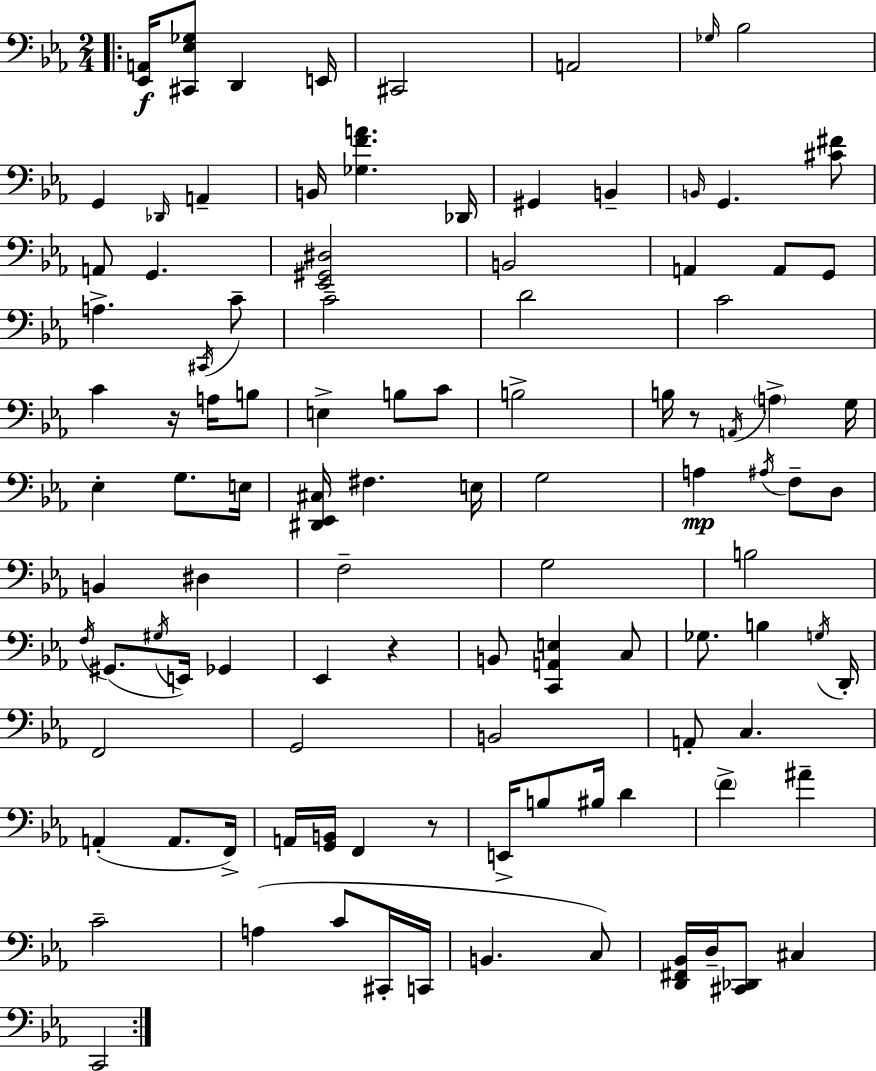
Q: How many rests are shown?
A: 4